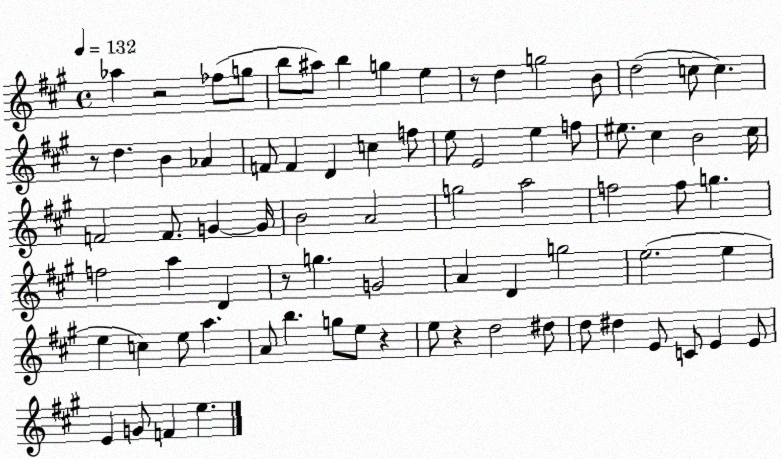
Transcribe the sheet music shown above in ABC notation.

X:1
T:
M:C
L:1/8
Q:1/4=132
K:A
_a2 z4 (_f =g | b ^a) b2 =g2 e2 | z d2 =g4 B | (d4 =c =c3) |
z d3 B2 _A2 | =F =F2 D2 =c2 =f | e E4 e2 =f | ^e3/2 c2 B4 c/2 |
=F4 =F3/2 =G2- =G/2 | B4 A4 | =g4 a4 | =f4 =f =g3 |
=f4 a2 D2 | z =g3 =G4 | A2 D2 =g4 | (e6 e2 |
e2 =c2) e a3 | A b3 =g e z2 | e z2 d4 ^d | d ^d2 E =C E2 E |
E2 =G =F2 e3 |]